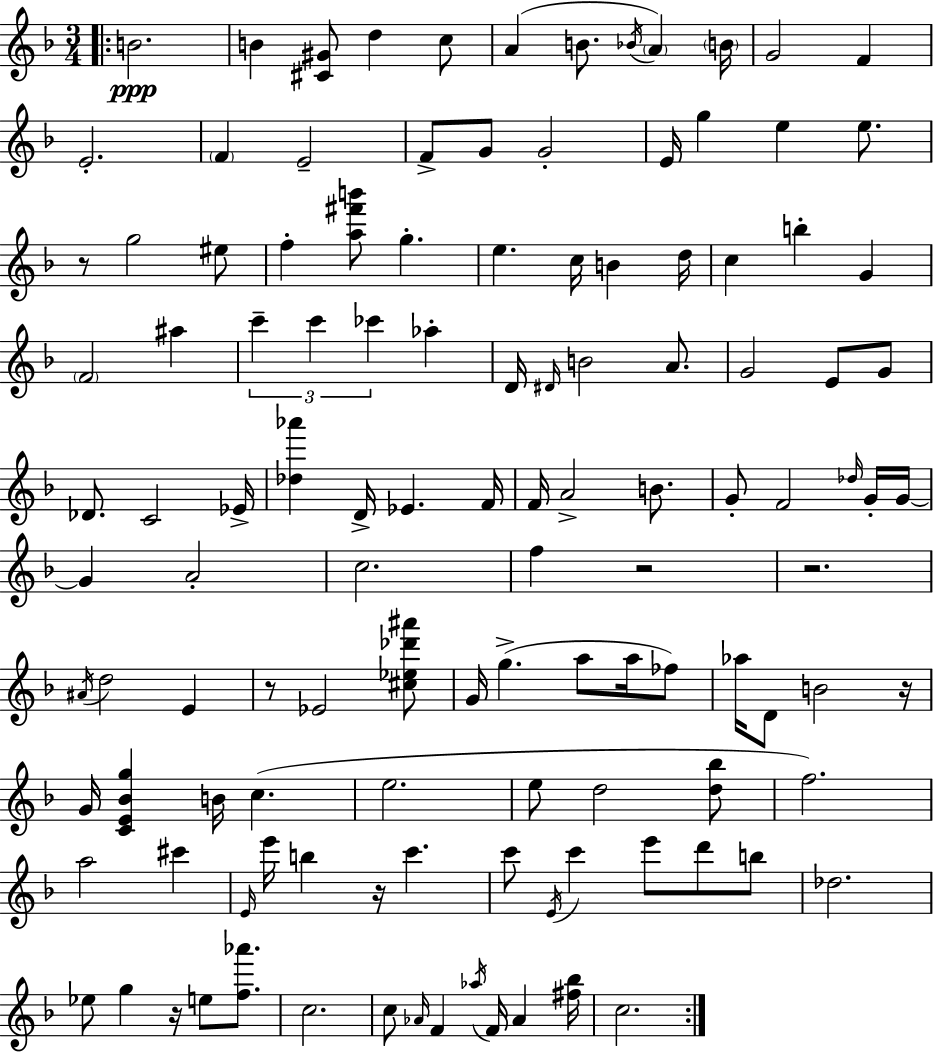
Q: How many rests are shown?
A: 7